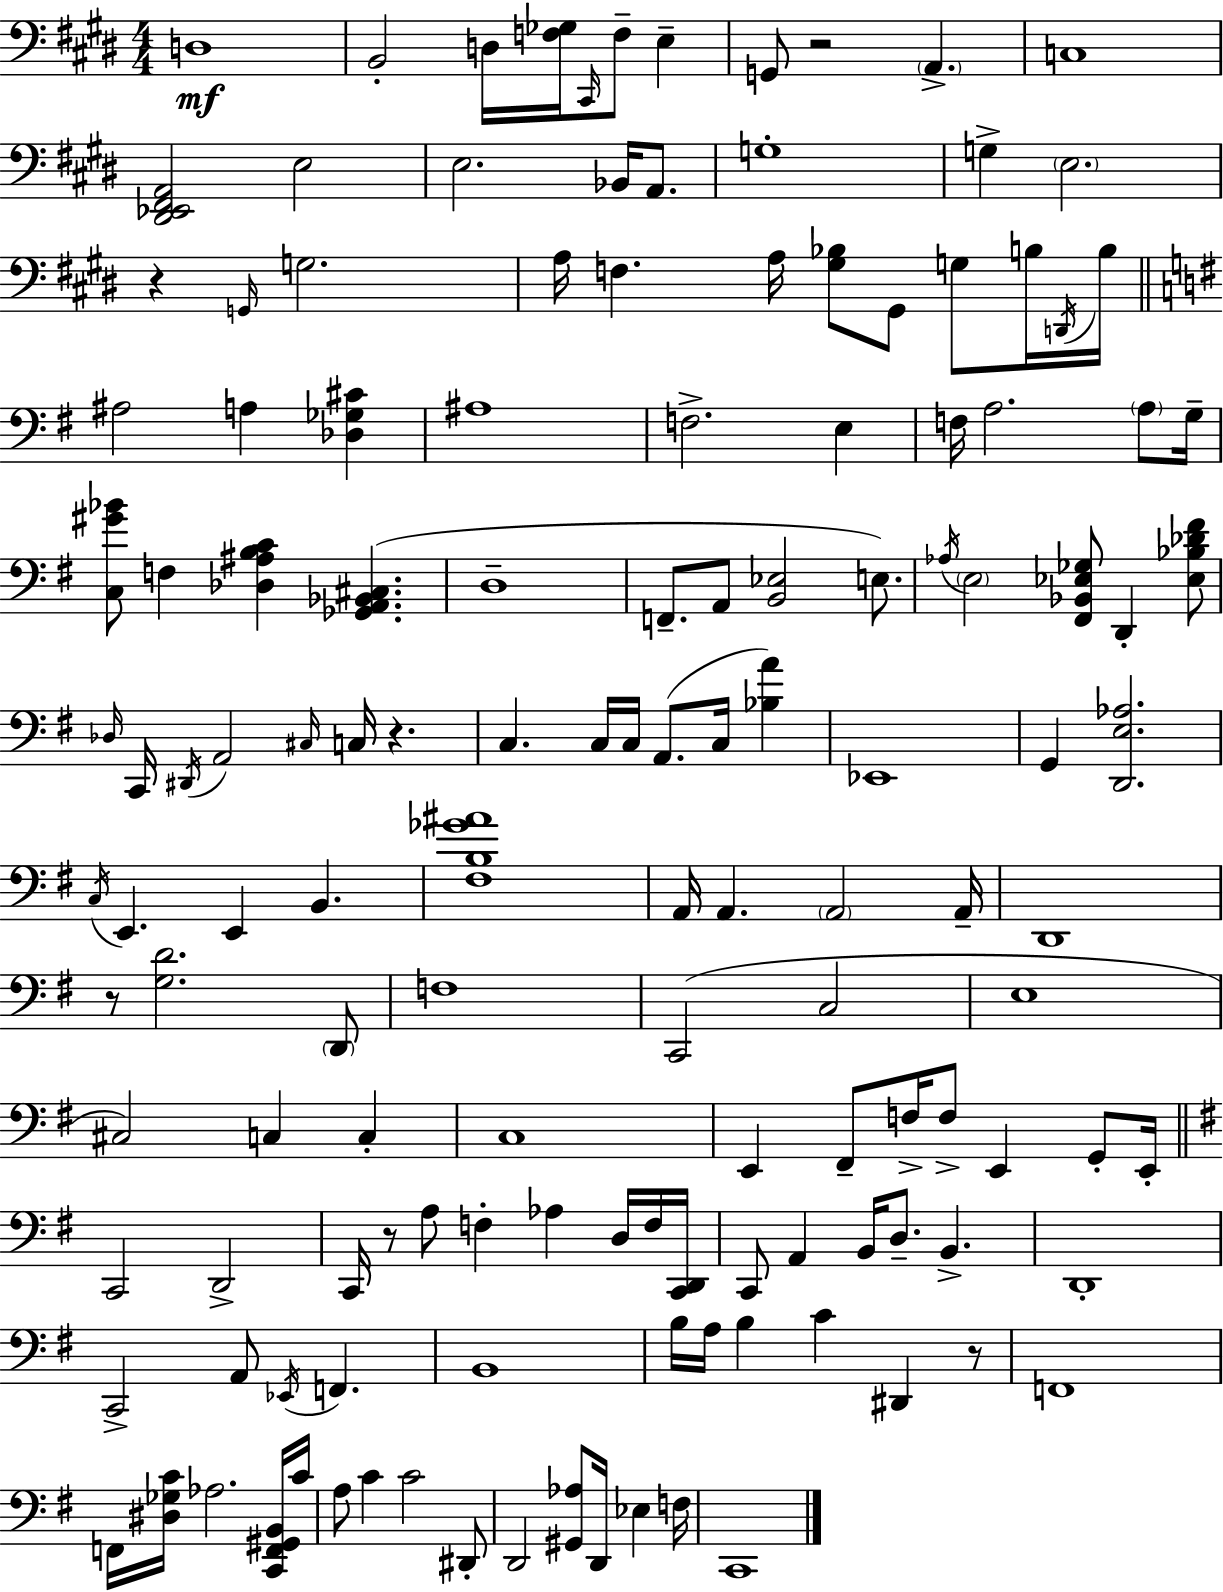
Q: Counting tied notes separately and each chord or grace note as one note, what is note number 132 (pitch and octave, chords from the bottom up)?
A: [G#2,Ab3]